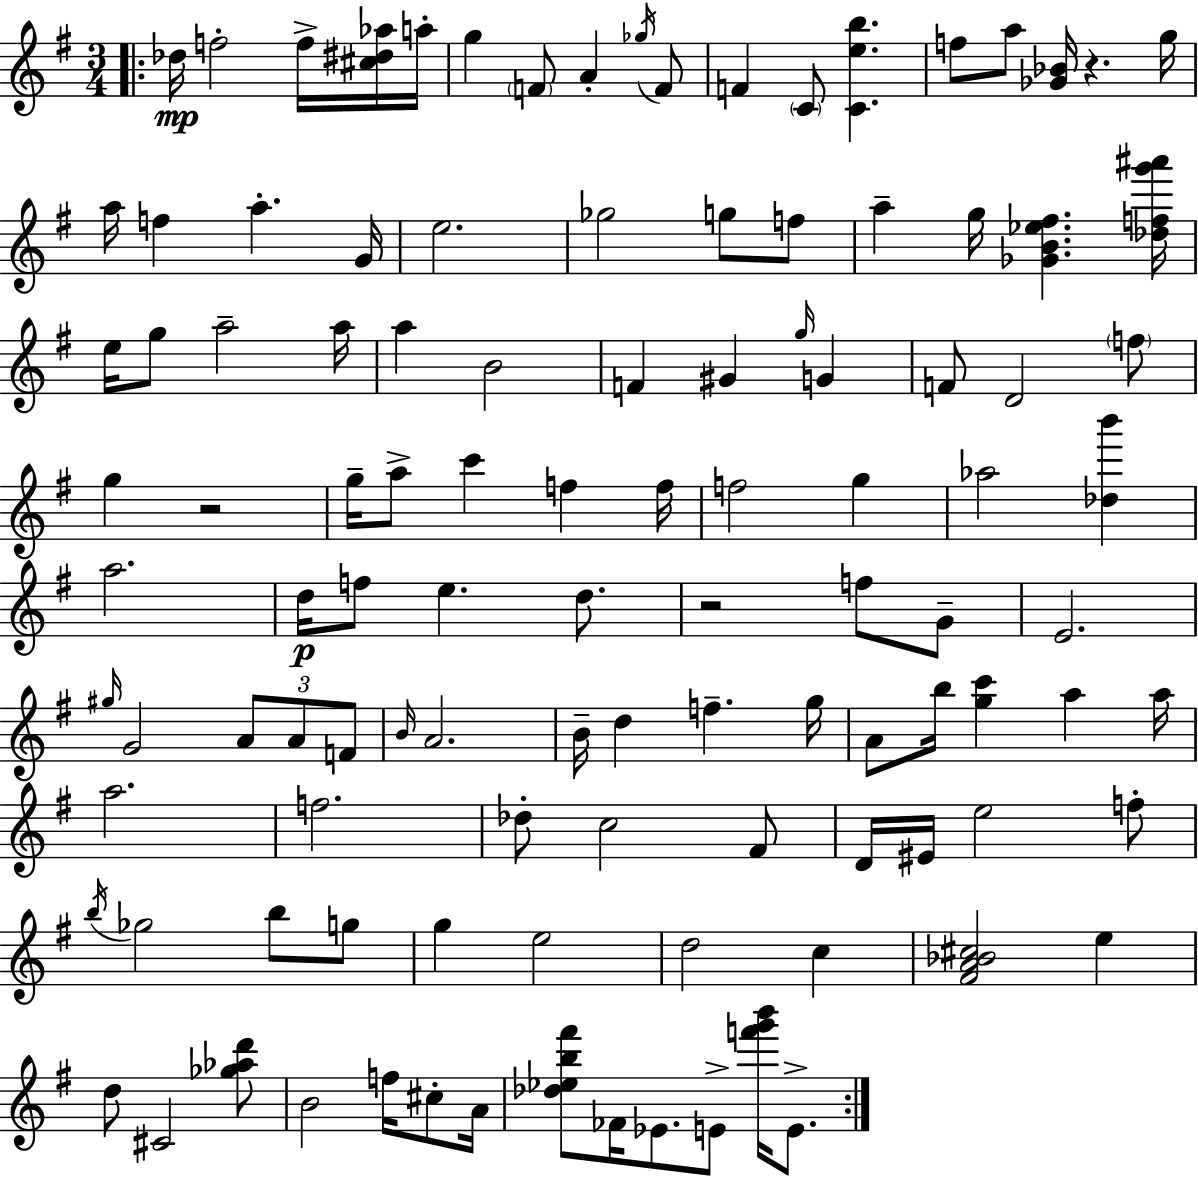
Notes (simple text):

Db5/s F5/h F5/s [C#5,D#5,Ab5]/s A5/s G5/q F4/e A4/q {Gb5/s} F4/e F4/q C4/e [C4,E5,B5]/q. F5/e A5/e [Gb4,Bb4]/s R/q. G5/s A5/s F5/q A5/q. G4/s E5/h. Gb5/h G5/e F5/e A5/q G5/s [Gb4,B4,Eb5,F#5]/q. [Db5,F5,G6,A#6]/s E5/s G5/e A5/h A5/s A5/q B4/h F4/q G#4/q {G5/s} G4/q F4/e D4/h F5/e G5/q R/h G5/s A5/e C6/q F5/q F5/s F5/h G5/q Ab5/h [Db5,B6]/q A5/h. D5/s F5/e E5/q. D5/e. R/h F5/e G4/e E4/h. {G#5/s} G4/h 3(A4/e A4/e F4/e) {B4/s} A4/h. B4/s D5/q F5/q. G5/s A4/e B5/s [G5,C6]/q A5/q A5/s A5/h. F5/h. Db5/e C5/h F#4/e D4/s E#4/s E5/h F5/e {B5/s} Gb5/h B5/e G5/e G5/q E5/h D5/h C5/q [F#4,A4,Bb4,C#5]/h E5/q D5/e C#4/h [Gb5,Ab5,D6]/e B4/h F5/s C#5/e A4/s [Db5,Eb5,B5,F#6]/e Fb4/s Eb4/e. E4/e [F6,G6,B6]/s E4/e.